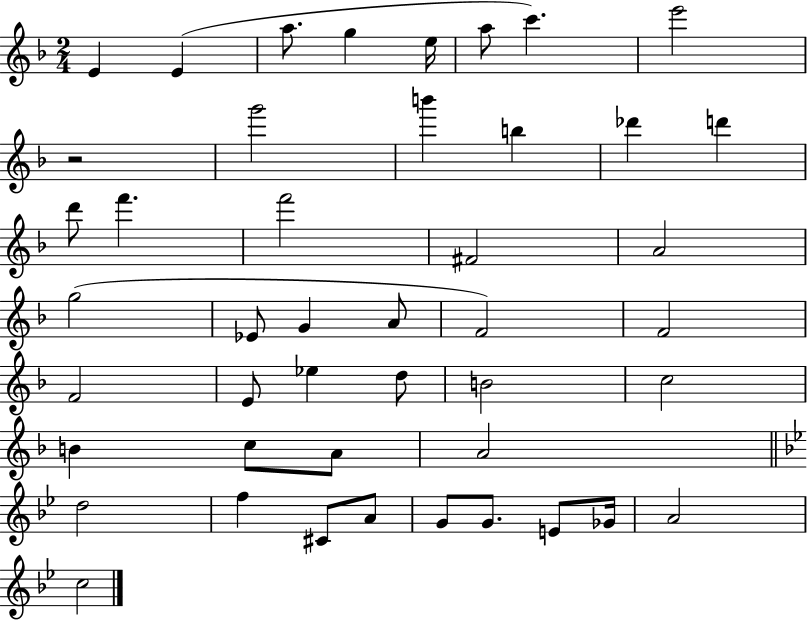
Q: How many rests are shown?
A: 1